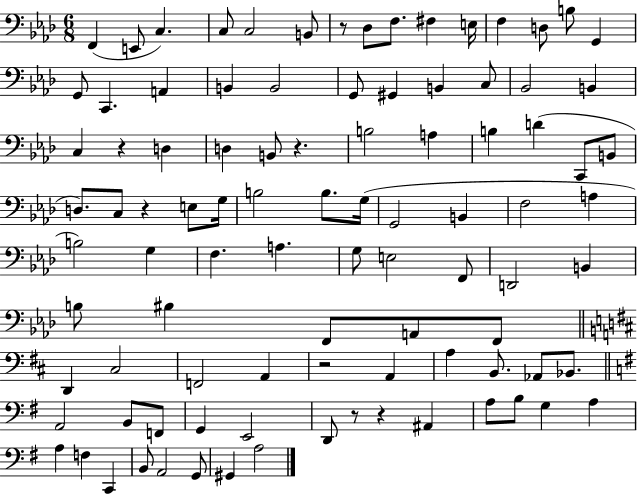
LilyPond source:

{
  \clef bass
  \numericTimeSignature
  \time 6/8
  \key aes \major
  f,4( e,8 c4.) | c8 c2 b,8 | r8 des8 f8. fis4 e16 | f4 d8 b8 g,4 | \break g,8 c,4. a,4 | b,4 b,2 | g,8 gis,4 b,4 c8 | bes,2 b,4 | \break c4 r4 d4 | d4 b,8 r4. | b2 a4 | b4 d'4( c,8 b,8 | \break d8.) c8 r4 e8 g16 | b2 b8. g16( | g,2 b,4 | f2 a4 | \break b2) g4 | f4. a4. | g8 e2 f,8 | d,2 b,4 | \break b8 bis4 f,8 a,8 f,8 | \bar "||" \break \key b \minor d,4 cis2 | f,2 a,4 | r2 a,4 | a4 b,8. aes,8 bes,8. | \break \bar "||" \break \key g \major a,2 b,8 f,8 | g,4 e,2 | d,8 r8 r4 ais,4 | a8 b8 g4 a4 | \break a4 f4 c,4 | b,8 a,2 g,8 | gis,4 a2 | \bar "|."
}